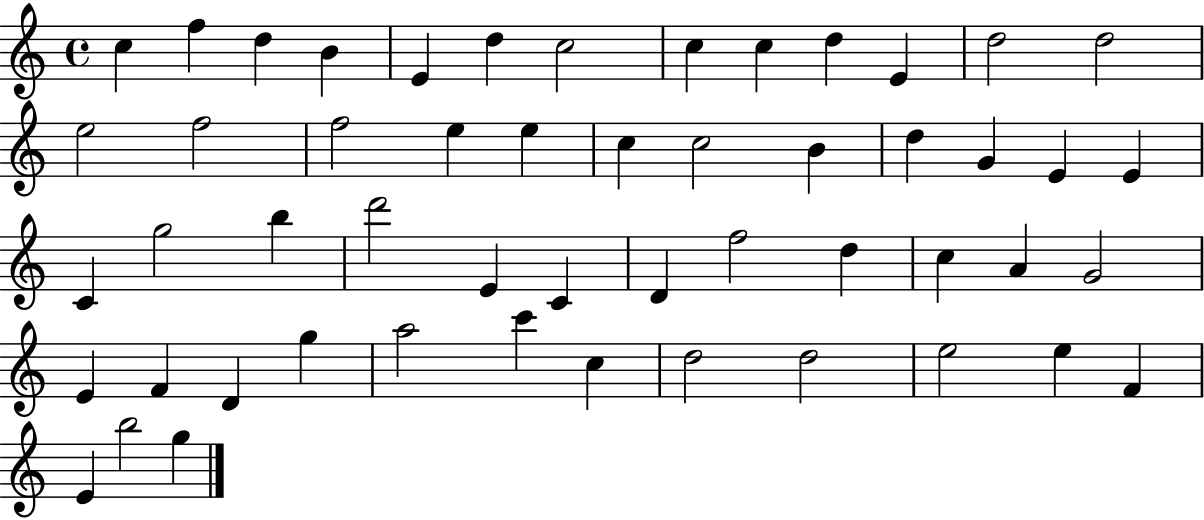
C5/q F5/q D5/q B4/q E4/q D5/q C5/h C5/q C5/q D5/q E4/q D5/h D5/h E5/h F5/h F5/h E5/q E5/q C5/q C5/h B4/q D5/q G4/q E4/q E4/q C4/q G5/h B5/q D6/h E4/q C4/q D4/q F5/h D5/q C5/q A4/q G4/h E4/q F4/q D4/q G5/q A5/h C6/q C5/q D5/h D5/h E5/h E5/q F4/q E4/q B5/h G5/q